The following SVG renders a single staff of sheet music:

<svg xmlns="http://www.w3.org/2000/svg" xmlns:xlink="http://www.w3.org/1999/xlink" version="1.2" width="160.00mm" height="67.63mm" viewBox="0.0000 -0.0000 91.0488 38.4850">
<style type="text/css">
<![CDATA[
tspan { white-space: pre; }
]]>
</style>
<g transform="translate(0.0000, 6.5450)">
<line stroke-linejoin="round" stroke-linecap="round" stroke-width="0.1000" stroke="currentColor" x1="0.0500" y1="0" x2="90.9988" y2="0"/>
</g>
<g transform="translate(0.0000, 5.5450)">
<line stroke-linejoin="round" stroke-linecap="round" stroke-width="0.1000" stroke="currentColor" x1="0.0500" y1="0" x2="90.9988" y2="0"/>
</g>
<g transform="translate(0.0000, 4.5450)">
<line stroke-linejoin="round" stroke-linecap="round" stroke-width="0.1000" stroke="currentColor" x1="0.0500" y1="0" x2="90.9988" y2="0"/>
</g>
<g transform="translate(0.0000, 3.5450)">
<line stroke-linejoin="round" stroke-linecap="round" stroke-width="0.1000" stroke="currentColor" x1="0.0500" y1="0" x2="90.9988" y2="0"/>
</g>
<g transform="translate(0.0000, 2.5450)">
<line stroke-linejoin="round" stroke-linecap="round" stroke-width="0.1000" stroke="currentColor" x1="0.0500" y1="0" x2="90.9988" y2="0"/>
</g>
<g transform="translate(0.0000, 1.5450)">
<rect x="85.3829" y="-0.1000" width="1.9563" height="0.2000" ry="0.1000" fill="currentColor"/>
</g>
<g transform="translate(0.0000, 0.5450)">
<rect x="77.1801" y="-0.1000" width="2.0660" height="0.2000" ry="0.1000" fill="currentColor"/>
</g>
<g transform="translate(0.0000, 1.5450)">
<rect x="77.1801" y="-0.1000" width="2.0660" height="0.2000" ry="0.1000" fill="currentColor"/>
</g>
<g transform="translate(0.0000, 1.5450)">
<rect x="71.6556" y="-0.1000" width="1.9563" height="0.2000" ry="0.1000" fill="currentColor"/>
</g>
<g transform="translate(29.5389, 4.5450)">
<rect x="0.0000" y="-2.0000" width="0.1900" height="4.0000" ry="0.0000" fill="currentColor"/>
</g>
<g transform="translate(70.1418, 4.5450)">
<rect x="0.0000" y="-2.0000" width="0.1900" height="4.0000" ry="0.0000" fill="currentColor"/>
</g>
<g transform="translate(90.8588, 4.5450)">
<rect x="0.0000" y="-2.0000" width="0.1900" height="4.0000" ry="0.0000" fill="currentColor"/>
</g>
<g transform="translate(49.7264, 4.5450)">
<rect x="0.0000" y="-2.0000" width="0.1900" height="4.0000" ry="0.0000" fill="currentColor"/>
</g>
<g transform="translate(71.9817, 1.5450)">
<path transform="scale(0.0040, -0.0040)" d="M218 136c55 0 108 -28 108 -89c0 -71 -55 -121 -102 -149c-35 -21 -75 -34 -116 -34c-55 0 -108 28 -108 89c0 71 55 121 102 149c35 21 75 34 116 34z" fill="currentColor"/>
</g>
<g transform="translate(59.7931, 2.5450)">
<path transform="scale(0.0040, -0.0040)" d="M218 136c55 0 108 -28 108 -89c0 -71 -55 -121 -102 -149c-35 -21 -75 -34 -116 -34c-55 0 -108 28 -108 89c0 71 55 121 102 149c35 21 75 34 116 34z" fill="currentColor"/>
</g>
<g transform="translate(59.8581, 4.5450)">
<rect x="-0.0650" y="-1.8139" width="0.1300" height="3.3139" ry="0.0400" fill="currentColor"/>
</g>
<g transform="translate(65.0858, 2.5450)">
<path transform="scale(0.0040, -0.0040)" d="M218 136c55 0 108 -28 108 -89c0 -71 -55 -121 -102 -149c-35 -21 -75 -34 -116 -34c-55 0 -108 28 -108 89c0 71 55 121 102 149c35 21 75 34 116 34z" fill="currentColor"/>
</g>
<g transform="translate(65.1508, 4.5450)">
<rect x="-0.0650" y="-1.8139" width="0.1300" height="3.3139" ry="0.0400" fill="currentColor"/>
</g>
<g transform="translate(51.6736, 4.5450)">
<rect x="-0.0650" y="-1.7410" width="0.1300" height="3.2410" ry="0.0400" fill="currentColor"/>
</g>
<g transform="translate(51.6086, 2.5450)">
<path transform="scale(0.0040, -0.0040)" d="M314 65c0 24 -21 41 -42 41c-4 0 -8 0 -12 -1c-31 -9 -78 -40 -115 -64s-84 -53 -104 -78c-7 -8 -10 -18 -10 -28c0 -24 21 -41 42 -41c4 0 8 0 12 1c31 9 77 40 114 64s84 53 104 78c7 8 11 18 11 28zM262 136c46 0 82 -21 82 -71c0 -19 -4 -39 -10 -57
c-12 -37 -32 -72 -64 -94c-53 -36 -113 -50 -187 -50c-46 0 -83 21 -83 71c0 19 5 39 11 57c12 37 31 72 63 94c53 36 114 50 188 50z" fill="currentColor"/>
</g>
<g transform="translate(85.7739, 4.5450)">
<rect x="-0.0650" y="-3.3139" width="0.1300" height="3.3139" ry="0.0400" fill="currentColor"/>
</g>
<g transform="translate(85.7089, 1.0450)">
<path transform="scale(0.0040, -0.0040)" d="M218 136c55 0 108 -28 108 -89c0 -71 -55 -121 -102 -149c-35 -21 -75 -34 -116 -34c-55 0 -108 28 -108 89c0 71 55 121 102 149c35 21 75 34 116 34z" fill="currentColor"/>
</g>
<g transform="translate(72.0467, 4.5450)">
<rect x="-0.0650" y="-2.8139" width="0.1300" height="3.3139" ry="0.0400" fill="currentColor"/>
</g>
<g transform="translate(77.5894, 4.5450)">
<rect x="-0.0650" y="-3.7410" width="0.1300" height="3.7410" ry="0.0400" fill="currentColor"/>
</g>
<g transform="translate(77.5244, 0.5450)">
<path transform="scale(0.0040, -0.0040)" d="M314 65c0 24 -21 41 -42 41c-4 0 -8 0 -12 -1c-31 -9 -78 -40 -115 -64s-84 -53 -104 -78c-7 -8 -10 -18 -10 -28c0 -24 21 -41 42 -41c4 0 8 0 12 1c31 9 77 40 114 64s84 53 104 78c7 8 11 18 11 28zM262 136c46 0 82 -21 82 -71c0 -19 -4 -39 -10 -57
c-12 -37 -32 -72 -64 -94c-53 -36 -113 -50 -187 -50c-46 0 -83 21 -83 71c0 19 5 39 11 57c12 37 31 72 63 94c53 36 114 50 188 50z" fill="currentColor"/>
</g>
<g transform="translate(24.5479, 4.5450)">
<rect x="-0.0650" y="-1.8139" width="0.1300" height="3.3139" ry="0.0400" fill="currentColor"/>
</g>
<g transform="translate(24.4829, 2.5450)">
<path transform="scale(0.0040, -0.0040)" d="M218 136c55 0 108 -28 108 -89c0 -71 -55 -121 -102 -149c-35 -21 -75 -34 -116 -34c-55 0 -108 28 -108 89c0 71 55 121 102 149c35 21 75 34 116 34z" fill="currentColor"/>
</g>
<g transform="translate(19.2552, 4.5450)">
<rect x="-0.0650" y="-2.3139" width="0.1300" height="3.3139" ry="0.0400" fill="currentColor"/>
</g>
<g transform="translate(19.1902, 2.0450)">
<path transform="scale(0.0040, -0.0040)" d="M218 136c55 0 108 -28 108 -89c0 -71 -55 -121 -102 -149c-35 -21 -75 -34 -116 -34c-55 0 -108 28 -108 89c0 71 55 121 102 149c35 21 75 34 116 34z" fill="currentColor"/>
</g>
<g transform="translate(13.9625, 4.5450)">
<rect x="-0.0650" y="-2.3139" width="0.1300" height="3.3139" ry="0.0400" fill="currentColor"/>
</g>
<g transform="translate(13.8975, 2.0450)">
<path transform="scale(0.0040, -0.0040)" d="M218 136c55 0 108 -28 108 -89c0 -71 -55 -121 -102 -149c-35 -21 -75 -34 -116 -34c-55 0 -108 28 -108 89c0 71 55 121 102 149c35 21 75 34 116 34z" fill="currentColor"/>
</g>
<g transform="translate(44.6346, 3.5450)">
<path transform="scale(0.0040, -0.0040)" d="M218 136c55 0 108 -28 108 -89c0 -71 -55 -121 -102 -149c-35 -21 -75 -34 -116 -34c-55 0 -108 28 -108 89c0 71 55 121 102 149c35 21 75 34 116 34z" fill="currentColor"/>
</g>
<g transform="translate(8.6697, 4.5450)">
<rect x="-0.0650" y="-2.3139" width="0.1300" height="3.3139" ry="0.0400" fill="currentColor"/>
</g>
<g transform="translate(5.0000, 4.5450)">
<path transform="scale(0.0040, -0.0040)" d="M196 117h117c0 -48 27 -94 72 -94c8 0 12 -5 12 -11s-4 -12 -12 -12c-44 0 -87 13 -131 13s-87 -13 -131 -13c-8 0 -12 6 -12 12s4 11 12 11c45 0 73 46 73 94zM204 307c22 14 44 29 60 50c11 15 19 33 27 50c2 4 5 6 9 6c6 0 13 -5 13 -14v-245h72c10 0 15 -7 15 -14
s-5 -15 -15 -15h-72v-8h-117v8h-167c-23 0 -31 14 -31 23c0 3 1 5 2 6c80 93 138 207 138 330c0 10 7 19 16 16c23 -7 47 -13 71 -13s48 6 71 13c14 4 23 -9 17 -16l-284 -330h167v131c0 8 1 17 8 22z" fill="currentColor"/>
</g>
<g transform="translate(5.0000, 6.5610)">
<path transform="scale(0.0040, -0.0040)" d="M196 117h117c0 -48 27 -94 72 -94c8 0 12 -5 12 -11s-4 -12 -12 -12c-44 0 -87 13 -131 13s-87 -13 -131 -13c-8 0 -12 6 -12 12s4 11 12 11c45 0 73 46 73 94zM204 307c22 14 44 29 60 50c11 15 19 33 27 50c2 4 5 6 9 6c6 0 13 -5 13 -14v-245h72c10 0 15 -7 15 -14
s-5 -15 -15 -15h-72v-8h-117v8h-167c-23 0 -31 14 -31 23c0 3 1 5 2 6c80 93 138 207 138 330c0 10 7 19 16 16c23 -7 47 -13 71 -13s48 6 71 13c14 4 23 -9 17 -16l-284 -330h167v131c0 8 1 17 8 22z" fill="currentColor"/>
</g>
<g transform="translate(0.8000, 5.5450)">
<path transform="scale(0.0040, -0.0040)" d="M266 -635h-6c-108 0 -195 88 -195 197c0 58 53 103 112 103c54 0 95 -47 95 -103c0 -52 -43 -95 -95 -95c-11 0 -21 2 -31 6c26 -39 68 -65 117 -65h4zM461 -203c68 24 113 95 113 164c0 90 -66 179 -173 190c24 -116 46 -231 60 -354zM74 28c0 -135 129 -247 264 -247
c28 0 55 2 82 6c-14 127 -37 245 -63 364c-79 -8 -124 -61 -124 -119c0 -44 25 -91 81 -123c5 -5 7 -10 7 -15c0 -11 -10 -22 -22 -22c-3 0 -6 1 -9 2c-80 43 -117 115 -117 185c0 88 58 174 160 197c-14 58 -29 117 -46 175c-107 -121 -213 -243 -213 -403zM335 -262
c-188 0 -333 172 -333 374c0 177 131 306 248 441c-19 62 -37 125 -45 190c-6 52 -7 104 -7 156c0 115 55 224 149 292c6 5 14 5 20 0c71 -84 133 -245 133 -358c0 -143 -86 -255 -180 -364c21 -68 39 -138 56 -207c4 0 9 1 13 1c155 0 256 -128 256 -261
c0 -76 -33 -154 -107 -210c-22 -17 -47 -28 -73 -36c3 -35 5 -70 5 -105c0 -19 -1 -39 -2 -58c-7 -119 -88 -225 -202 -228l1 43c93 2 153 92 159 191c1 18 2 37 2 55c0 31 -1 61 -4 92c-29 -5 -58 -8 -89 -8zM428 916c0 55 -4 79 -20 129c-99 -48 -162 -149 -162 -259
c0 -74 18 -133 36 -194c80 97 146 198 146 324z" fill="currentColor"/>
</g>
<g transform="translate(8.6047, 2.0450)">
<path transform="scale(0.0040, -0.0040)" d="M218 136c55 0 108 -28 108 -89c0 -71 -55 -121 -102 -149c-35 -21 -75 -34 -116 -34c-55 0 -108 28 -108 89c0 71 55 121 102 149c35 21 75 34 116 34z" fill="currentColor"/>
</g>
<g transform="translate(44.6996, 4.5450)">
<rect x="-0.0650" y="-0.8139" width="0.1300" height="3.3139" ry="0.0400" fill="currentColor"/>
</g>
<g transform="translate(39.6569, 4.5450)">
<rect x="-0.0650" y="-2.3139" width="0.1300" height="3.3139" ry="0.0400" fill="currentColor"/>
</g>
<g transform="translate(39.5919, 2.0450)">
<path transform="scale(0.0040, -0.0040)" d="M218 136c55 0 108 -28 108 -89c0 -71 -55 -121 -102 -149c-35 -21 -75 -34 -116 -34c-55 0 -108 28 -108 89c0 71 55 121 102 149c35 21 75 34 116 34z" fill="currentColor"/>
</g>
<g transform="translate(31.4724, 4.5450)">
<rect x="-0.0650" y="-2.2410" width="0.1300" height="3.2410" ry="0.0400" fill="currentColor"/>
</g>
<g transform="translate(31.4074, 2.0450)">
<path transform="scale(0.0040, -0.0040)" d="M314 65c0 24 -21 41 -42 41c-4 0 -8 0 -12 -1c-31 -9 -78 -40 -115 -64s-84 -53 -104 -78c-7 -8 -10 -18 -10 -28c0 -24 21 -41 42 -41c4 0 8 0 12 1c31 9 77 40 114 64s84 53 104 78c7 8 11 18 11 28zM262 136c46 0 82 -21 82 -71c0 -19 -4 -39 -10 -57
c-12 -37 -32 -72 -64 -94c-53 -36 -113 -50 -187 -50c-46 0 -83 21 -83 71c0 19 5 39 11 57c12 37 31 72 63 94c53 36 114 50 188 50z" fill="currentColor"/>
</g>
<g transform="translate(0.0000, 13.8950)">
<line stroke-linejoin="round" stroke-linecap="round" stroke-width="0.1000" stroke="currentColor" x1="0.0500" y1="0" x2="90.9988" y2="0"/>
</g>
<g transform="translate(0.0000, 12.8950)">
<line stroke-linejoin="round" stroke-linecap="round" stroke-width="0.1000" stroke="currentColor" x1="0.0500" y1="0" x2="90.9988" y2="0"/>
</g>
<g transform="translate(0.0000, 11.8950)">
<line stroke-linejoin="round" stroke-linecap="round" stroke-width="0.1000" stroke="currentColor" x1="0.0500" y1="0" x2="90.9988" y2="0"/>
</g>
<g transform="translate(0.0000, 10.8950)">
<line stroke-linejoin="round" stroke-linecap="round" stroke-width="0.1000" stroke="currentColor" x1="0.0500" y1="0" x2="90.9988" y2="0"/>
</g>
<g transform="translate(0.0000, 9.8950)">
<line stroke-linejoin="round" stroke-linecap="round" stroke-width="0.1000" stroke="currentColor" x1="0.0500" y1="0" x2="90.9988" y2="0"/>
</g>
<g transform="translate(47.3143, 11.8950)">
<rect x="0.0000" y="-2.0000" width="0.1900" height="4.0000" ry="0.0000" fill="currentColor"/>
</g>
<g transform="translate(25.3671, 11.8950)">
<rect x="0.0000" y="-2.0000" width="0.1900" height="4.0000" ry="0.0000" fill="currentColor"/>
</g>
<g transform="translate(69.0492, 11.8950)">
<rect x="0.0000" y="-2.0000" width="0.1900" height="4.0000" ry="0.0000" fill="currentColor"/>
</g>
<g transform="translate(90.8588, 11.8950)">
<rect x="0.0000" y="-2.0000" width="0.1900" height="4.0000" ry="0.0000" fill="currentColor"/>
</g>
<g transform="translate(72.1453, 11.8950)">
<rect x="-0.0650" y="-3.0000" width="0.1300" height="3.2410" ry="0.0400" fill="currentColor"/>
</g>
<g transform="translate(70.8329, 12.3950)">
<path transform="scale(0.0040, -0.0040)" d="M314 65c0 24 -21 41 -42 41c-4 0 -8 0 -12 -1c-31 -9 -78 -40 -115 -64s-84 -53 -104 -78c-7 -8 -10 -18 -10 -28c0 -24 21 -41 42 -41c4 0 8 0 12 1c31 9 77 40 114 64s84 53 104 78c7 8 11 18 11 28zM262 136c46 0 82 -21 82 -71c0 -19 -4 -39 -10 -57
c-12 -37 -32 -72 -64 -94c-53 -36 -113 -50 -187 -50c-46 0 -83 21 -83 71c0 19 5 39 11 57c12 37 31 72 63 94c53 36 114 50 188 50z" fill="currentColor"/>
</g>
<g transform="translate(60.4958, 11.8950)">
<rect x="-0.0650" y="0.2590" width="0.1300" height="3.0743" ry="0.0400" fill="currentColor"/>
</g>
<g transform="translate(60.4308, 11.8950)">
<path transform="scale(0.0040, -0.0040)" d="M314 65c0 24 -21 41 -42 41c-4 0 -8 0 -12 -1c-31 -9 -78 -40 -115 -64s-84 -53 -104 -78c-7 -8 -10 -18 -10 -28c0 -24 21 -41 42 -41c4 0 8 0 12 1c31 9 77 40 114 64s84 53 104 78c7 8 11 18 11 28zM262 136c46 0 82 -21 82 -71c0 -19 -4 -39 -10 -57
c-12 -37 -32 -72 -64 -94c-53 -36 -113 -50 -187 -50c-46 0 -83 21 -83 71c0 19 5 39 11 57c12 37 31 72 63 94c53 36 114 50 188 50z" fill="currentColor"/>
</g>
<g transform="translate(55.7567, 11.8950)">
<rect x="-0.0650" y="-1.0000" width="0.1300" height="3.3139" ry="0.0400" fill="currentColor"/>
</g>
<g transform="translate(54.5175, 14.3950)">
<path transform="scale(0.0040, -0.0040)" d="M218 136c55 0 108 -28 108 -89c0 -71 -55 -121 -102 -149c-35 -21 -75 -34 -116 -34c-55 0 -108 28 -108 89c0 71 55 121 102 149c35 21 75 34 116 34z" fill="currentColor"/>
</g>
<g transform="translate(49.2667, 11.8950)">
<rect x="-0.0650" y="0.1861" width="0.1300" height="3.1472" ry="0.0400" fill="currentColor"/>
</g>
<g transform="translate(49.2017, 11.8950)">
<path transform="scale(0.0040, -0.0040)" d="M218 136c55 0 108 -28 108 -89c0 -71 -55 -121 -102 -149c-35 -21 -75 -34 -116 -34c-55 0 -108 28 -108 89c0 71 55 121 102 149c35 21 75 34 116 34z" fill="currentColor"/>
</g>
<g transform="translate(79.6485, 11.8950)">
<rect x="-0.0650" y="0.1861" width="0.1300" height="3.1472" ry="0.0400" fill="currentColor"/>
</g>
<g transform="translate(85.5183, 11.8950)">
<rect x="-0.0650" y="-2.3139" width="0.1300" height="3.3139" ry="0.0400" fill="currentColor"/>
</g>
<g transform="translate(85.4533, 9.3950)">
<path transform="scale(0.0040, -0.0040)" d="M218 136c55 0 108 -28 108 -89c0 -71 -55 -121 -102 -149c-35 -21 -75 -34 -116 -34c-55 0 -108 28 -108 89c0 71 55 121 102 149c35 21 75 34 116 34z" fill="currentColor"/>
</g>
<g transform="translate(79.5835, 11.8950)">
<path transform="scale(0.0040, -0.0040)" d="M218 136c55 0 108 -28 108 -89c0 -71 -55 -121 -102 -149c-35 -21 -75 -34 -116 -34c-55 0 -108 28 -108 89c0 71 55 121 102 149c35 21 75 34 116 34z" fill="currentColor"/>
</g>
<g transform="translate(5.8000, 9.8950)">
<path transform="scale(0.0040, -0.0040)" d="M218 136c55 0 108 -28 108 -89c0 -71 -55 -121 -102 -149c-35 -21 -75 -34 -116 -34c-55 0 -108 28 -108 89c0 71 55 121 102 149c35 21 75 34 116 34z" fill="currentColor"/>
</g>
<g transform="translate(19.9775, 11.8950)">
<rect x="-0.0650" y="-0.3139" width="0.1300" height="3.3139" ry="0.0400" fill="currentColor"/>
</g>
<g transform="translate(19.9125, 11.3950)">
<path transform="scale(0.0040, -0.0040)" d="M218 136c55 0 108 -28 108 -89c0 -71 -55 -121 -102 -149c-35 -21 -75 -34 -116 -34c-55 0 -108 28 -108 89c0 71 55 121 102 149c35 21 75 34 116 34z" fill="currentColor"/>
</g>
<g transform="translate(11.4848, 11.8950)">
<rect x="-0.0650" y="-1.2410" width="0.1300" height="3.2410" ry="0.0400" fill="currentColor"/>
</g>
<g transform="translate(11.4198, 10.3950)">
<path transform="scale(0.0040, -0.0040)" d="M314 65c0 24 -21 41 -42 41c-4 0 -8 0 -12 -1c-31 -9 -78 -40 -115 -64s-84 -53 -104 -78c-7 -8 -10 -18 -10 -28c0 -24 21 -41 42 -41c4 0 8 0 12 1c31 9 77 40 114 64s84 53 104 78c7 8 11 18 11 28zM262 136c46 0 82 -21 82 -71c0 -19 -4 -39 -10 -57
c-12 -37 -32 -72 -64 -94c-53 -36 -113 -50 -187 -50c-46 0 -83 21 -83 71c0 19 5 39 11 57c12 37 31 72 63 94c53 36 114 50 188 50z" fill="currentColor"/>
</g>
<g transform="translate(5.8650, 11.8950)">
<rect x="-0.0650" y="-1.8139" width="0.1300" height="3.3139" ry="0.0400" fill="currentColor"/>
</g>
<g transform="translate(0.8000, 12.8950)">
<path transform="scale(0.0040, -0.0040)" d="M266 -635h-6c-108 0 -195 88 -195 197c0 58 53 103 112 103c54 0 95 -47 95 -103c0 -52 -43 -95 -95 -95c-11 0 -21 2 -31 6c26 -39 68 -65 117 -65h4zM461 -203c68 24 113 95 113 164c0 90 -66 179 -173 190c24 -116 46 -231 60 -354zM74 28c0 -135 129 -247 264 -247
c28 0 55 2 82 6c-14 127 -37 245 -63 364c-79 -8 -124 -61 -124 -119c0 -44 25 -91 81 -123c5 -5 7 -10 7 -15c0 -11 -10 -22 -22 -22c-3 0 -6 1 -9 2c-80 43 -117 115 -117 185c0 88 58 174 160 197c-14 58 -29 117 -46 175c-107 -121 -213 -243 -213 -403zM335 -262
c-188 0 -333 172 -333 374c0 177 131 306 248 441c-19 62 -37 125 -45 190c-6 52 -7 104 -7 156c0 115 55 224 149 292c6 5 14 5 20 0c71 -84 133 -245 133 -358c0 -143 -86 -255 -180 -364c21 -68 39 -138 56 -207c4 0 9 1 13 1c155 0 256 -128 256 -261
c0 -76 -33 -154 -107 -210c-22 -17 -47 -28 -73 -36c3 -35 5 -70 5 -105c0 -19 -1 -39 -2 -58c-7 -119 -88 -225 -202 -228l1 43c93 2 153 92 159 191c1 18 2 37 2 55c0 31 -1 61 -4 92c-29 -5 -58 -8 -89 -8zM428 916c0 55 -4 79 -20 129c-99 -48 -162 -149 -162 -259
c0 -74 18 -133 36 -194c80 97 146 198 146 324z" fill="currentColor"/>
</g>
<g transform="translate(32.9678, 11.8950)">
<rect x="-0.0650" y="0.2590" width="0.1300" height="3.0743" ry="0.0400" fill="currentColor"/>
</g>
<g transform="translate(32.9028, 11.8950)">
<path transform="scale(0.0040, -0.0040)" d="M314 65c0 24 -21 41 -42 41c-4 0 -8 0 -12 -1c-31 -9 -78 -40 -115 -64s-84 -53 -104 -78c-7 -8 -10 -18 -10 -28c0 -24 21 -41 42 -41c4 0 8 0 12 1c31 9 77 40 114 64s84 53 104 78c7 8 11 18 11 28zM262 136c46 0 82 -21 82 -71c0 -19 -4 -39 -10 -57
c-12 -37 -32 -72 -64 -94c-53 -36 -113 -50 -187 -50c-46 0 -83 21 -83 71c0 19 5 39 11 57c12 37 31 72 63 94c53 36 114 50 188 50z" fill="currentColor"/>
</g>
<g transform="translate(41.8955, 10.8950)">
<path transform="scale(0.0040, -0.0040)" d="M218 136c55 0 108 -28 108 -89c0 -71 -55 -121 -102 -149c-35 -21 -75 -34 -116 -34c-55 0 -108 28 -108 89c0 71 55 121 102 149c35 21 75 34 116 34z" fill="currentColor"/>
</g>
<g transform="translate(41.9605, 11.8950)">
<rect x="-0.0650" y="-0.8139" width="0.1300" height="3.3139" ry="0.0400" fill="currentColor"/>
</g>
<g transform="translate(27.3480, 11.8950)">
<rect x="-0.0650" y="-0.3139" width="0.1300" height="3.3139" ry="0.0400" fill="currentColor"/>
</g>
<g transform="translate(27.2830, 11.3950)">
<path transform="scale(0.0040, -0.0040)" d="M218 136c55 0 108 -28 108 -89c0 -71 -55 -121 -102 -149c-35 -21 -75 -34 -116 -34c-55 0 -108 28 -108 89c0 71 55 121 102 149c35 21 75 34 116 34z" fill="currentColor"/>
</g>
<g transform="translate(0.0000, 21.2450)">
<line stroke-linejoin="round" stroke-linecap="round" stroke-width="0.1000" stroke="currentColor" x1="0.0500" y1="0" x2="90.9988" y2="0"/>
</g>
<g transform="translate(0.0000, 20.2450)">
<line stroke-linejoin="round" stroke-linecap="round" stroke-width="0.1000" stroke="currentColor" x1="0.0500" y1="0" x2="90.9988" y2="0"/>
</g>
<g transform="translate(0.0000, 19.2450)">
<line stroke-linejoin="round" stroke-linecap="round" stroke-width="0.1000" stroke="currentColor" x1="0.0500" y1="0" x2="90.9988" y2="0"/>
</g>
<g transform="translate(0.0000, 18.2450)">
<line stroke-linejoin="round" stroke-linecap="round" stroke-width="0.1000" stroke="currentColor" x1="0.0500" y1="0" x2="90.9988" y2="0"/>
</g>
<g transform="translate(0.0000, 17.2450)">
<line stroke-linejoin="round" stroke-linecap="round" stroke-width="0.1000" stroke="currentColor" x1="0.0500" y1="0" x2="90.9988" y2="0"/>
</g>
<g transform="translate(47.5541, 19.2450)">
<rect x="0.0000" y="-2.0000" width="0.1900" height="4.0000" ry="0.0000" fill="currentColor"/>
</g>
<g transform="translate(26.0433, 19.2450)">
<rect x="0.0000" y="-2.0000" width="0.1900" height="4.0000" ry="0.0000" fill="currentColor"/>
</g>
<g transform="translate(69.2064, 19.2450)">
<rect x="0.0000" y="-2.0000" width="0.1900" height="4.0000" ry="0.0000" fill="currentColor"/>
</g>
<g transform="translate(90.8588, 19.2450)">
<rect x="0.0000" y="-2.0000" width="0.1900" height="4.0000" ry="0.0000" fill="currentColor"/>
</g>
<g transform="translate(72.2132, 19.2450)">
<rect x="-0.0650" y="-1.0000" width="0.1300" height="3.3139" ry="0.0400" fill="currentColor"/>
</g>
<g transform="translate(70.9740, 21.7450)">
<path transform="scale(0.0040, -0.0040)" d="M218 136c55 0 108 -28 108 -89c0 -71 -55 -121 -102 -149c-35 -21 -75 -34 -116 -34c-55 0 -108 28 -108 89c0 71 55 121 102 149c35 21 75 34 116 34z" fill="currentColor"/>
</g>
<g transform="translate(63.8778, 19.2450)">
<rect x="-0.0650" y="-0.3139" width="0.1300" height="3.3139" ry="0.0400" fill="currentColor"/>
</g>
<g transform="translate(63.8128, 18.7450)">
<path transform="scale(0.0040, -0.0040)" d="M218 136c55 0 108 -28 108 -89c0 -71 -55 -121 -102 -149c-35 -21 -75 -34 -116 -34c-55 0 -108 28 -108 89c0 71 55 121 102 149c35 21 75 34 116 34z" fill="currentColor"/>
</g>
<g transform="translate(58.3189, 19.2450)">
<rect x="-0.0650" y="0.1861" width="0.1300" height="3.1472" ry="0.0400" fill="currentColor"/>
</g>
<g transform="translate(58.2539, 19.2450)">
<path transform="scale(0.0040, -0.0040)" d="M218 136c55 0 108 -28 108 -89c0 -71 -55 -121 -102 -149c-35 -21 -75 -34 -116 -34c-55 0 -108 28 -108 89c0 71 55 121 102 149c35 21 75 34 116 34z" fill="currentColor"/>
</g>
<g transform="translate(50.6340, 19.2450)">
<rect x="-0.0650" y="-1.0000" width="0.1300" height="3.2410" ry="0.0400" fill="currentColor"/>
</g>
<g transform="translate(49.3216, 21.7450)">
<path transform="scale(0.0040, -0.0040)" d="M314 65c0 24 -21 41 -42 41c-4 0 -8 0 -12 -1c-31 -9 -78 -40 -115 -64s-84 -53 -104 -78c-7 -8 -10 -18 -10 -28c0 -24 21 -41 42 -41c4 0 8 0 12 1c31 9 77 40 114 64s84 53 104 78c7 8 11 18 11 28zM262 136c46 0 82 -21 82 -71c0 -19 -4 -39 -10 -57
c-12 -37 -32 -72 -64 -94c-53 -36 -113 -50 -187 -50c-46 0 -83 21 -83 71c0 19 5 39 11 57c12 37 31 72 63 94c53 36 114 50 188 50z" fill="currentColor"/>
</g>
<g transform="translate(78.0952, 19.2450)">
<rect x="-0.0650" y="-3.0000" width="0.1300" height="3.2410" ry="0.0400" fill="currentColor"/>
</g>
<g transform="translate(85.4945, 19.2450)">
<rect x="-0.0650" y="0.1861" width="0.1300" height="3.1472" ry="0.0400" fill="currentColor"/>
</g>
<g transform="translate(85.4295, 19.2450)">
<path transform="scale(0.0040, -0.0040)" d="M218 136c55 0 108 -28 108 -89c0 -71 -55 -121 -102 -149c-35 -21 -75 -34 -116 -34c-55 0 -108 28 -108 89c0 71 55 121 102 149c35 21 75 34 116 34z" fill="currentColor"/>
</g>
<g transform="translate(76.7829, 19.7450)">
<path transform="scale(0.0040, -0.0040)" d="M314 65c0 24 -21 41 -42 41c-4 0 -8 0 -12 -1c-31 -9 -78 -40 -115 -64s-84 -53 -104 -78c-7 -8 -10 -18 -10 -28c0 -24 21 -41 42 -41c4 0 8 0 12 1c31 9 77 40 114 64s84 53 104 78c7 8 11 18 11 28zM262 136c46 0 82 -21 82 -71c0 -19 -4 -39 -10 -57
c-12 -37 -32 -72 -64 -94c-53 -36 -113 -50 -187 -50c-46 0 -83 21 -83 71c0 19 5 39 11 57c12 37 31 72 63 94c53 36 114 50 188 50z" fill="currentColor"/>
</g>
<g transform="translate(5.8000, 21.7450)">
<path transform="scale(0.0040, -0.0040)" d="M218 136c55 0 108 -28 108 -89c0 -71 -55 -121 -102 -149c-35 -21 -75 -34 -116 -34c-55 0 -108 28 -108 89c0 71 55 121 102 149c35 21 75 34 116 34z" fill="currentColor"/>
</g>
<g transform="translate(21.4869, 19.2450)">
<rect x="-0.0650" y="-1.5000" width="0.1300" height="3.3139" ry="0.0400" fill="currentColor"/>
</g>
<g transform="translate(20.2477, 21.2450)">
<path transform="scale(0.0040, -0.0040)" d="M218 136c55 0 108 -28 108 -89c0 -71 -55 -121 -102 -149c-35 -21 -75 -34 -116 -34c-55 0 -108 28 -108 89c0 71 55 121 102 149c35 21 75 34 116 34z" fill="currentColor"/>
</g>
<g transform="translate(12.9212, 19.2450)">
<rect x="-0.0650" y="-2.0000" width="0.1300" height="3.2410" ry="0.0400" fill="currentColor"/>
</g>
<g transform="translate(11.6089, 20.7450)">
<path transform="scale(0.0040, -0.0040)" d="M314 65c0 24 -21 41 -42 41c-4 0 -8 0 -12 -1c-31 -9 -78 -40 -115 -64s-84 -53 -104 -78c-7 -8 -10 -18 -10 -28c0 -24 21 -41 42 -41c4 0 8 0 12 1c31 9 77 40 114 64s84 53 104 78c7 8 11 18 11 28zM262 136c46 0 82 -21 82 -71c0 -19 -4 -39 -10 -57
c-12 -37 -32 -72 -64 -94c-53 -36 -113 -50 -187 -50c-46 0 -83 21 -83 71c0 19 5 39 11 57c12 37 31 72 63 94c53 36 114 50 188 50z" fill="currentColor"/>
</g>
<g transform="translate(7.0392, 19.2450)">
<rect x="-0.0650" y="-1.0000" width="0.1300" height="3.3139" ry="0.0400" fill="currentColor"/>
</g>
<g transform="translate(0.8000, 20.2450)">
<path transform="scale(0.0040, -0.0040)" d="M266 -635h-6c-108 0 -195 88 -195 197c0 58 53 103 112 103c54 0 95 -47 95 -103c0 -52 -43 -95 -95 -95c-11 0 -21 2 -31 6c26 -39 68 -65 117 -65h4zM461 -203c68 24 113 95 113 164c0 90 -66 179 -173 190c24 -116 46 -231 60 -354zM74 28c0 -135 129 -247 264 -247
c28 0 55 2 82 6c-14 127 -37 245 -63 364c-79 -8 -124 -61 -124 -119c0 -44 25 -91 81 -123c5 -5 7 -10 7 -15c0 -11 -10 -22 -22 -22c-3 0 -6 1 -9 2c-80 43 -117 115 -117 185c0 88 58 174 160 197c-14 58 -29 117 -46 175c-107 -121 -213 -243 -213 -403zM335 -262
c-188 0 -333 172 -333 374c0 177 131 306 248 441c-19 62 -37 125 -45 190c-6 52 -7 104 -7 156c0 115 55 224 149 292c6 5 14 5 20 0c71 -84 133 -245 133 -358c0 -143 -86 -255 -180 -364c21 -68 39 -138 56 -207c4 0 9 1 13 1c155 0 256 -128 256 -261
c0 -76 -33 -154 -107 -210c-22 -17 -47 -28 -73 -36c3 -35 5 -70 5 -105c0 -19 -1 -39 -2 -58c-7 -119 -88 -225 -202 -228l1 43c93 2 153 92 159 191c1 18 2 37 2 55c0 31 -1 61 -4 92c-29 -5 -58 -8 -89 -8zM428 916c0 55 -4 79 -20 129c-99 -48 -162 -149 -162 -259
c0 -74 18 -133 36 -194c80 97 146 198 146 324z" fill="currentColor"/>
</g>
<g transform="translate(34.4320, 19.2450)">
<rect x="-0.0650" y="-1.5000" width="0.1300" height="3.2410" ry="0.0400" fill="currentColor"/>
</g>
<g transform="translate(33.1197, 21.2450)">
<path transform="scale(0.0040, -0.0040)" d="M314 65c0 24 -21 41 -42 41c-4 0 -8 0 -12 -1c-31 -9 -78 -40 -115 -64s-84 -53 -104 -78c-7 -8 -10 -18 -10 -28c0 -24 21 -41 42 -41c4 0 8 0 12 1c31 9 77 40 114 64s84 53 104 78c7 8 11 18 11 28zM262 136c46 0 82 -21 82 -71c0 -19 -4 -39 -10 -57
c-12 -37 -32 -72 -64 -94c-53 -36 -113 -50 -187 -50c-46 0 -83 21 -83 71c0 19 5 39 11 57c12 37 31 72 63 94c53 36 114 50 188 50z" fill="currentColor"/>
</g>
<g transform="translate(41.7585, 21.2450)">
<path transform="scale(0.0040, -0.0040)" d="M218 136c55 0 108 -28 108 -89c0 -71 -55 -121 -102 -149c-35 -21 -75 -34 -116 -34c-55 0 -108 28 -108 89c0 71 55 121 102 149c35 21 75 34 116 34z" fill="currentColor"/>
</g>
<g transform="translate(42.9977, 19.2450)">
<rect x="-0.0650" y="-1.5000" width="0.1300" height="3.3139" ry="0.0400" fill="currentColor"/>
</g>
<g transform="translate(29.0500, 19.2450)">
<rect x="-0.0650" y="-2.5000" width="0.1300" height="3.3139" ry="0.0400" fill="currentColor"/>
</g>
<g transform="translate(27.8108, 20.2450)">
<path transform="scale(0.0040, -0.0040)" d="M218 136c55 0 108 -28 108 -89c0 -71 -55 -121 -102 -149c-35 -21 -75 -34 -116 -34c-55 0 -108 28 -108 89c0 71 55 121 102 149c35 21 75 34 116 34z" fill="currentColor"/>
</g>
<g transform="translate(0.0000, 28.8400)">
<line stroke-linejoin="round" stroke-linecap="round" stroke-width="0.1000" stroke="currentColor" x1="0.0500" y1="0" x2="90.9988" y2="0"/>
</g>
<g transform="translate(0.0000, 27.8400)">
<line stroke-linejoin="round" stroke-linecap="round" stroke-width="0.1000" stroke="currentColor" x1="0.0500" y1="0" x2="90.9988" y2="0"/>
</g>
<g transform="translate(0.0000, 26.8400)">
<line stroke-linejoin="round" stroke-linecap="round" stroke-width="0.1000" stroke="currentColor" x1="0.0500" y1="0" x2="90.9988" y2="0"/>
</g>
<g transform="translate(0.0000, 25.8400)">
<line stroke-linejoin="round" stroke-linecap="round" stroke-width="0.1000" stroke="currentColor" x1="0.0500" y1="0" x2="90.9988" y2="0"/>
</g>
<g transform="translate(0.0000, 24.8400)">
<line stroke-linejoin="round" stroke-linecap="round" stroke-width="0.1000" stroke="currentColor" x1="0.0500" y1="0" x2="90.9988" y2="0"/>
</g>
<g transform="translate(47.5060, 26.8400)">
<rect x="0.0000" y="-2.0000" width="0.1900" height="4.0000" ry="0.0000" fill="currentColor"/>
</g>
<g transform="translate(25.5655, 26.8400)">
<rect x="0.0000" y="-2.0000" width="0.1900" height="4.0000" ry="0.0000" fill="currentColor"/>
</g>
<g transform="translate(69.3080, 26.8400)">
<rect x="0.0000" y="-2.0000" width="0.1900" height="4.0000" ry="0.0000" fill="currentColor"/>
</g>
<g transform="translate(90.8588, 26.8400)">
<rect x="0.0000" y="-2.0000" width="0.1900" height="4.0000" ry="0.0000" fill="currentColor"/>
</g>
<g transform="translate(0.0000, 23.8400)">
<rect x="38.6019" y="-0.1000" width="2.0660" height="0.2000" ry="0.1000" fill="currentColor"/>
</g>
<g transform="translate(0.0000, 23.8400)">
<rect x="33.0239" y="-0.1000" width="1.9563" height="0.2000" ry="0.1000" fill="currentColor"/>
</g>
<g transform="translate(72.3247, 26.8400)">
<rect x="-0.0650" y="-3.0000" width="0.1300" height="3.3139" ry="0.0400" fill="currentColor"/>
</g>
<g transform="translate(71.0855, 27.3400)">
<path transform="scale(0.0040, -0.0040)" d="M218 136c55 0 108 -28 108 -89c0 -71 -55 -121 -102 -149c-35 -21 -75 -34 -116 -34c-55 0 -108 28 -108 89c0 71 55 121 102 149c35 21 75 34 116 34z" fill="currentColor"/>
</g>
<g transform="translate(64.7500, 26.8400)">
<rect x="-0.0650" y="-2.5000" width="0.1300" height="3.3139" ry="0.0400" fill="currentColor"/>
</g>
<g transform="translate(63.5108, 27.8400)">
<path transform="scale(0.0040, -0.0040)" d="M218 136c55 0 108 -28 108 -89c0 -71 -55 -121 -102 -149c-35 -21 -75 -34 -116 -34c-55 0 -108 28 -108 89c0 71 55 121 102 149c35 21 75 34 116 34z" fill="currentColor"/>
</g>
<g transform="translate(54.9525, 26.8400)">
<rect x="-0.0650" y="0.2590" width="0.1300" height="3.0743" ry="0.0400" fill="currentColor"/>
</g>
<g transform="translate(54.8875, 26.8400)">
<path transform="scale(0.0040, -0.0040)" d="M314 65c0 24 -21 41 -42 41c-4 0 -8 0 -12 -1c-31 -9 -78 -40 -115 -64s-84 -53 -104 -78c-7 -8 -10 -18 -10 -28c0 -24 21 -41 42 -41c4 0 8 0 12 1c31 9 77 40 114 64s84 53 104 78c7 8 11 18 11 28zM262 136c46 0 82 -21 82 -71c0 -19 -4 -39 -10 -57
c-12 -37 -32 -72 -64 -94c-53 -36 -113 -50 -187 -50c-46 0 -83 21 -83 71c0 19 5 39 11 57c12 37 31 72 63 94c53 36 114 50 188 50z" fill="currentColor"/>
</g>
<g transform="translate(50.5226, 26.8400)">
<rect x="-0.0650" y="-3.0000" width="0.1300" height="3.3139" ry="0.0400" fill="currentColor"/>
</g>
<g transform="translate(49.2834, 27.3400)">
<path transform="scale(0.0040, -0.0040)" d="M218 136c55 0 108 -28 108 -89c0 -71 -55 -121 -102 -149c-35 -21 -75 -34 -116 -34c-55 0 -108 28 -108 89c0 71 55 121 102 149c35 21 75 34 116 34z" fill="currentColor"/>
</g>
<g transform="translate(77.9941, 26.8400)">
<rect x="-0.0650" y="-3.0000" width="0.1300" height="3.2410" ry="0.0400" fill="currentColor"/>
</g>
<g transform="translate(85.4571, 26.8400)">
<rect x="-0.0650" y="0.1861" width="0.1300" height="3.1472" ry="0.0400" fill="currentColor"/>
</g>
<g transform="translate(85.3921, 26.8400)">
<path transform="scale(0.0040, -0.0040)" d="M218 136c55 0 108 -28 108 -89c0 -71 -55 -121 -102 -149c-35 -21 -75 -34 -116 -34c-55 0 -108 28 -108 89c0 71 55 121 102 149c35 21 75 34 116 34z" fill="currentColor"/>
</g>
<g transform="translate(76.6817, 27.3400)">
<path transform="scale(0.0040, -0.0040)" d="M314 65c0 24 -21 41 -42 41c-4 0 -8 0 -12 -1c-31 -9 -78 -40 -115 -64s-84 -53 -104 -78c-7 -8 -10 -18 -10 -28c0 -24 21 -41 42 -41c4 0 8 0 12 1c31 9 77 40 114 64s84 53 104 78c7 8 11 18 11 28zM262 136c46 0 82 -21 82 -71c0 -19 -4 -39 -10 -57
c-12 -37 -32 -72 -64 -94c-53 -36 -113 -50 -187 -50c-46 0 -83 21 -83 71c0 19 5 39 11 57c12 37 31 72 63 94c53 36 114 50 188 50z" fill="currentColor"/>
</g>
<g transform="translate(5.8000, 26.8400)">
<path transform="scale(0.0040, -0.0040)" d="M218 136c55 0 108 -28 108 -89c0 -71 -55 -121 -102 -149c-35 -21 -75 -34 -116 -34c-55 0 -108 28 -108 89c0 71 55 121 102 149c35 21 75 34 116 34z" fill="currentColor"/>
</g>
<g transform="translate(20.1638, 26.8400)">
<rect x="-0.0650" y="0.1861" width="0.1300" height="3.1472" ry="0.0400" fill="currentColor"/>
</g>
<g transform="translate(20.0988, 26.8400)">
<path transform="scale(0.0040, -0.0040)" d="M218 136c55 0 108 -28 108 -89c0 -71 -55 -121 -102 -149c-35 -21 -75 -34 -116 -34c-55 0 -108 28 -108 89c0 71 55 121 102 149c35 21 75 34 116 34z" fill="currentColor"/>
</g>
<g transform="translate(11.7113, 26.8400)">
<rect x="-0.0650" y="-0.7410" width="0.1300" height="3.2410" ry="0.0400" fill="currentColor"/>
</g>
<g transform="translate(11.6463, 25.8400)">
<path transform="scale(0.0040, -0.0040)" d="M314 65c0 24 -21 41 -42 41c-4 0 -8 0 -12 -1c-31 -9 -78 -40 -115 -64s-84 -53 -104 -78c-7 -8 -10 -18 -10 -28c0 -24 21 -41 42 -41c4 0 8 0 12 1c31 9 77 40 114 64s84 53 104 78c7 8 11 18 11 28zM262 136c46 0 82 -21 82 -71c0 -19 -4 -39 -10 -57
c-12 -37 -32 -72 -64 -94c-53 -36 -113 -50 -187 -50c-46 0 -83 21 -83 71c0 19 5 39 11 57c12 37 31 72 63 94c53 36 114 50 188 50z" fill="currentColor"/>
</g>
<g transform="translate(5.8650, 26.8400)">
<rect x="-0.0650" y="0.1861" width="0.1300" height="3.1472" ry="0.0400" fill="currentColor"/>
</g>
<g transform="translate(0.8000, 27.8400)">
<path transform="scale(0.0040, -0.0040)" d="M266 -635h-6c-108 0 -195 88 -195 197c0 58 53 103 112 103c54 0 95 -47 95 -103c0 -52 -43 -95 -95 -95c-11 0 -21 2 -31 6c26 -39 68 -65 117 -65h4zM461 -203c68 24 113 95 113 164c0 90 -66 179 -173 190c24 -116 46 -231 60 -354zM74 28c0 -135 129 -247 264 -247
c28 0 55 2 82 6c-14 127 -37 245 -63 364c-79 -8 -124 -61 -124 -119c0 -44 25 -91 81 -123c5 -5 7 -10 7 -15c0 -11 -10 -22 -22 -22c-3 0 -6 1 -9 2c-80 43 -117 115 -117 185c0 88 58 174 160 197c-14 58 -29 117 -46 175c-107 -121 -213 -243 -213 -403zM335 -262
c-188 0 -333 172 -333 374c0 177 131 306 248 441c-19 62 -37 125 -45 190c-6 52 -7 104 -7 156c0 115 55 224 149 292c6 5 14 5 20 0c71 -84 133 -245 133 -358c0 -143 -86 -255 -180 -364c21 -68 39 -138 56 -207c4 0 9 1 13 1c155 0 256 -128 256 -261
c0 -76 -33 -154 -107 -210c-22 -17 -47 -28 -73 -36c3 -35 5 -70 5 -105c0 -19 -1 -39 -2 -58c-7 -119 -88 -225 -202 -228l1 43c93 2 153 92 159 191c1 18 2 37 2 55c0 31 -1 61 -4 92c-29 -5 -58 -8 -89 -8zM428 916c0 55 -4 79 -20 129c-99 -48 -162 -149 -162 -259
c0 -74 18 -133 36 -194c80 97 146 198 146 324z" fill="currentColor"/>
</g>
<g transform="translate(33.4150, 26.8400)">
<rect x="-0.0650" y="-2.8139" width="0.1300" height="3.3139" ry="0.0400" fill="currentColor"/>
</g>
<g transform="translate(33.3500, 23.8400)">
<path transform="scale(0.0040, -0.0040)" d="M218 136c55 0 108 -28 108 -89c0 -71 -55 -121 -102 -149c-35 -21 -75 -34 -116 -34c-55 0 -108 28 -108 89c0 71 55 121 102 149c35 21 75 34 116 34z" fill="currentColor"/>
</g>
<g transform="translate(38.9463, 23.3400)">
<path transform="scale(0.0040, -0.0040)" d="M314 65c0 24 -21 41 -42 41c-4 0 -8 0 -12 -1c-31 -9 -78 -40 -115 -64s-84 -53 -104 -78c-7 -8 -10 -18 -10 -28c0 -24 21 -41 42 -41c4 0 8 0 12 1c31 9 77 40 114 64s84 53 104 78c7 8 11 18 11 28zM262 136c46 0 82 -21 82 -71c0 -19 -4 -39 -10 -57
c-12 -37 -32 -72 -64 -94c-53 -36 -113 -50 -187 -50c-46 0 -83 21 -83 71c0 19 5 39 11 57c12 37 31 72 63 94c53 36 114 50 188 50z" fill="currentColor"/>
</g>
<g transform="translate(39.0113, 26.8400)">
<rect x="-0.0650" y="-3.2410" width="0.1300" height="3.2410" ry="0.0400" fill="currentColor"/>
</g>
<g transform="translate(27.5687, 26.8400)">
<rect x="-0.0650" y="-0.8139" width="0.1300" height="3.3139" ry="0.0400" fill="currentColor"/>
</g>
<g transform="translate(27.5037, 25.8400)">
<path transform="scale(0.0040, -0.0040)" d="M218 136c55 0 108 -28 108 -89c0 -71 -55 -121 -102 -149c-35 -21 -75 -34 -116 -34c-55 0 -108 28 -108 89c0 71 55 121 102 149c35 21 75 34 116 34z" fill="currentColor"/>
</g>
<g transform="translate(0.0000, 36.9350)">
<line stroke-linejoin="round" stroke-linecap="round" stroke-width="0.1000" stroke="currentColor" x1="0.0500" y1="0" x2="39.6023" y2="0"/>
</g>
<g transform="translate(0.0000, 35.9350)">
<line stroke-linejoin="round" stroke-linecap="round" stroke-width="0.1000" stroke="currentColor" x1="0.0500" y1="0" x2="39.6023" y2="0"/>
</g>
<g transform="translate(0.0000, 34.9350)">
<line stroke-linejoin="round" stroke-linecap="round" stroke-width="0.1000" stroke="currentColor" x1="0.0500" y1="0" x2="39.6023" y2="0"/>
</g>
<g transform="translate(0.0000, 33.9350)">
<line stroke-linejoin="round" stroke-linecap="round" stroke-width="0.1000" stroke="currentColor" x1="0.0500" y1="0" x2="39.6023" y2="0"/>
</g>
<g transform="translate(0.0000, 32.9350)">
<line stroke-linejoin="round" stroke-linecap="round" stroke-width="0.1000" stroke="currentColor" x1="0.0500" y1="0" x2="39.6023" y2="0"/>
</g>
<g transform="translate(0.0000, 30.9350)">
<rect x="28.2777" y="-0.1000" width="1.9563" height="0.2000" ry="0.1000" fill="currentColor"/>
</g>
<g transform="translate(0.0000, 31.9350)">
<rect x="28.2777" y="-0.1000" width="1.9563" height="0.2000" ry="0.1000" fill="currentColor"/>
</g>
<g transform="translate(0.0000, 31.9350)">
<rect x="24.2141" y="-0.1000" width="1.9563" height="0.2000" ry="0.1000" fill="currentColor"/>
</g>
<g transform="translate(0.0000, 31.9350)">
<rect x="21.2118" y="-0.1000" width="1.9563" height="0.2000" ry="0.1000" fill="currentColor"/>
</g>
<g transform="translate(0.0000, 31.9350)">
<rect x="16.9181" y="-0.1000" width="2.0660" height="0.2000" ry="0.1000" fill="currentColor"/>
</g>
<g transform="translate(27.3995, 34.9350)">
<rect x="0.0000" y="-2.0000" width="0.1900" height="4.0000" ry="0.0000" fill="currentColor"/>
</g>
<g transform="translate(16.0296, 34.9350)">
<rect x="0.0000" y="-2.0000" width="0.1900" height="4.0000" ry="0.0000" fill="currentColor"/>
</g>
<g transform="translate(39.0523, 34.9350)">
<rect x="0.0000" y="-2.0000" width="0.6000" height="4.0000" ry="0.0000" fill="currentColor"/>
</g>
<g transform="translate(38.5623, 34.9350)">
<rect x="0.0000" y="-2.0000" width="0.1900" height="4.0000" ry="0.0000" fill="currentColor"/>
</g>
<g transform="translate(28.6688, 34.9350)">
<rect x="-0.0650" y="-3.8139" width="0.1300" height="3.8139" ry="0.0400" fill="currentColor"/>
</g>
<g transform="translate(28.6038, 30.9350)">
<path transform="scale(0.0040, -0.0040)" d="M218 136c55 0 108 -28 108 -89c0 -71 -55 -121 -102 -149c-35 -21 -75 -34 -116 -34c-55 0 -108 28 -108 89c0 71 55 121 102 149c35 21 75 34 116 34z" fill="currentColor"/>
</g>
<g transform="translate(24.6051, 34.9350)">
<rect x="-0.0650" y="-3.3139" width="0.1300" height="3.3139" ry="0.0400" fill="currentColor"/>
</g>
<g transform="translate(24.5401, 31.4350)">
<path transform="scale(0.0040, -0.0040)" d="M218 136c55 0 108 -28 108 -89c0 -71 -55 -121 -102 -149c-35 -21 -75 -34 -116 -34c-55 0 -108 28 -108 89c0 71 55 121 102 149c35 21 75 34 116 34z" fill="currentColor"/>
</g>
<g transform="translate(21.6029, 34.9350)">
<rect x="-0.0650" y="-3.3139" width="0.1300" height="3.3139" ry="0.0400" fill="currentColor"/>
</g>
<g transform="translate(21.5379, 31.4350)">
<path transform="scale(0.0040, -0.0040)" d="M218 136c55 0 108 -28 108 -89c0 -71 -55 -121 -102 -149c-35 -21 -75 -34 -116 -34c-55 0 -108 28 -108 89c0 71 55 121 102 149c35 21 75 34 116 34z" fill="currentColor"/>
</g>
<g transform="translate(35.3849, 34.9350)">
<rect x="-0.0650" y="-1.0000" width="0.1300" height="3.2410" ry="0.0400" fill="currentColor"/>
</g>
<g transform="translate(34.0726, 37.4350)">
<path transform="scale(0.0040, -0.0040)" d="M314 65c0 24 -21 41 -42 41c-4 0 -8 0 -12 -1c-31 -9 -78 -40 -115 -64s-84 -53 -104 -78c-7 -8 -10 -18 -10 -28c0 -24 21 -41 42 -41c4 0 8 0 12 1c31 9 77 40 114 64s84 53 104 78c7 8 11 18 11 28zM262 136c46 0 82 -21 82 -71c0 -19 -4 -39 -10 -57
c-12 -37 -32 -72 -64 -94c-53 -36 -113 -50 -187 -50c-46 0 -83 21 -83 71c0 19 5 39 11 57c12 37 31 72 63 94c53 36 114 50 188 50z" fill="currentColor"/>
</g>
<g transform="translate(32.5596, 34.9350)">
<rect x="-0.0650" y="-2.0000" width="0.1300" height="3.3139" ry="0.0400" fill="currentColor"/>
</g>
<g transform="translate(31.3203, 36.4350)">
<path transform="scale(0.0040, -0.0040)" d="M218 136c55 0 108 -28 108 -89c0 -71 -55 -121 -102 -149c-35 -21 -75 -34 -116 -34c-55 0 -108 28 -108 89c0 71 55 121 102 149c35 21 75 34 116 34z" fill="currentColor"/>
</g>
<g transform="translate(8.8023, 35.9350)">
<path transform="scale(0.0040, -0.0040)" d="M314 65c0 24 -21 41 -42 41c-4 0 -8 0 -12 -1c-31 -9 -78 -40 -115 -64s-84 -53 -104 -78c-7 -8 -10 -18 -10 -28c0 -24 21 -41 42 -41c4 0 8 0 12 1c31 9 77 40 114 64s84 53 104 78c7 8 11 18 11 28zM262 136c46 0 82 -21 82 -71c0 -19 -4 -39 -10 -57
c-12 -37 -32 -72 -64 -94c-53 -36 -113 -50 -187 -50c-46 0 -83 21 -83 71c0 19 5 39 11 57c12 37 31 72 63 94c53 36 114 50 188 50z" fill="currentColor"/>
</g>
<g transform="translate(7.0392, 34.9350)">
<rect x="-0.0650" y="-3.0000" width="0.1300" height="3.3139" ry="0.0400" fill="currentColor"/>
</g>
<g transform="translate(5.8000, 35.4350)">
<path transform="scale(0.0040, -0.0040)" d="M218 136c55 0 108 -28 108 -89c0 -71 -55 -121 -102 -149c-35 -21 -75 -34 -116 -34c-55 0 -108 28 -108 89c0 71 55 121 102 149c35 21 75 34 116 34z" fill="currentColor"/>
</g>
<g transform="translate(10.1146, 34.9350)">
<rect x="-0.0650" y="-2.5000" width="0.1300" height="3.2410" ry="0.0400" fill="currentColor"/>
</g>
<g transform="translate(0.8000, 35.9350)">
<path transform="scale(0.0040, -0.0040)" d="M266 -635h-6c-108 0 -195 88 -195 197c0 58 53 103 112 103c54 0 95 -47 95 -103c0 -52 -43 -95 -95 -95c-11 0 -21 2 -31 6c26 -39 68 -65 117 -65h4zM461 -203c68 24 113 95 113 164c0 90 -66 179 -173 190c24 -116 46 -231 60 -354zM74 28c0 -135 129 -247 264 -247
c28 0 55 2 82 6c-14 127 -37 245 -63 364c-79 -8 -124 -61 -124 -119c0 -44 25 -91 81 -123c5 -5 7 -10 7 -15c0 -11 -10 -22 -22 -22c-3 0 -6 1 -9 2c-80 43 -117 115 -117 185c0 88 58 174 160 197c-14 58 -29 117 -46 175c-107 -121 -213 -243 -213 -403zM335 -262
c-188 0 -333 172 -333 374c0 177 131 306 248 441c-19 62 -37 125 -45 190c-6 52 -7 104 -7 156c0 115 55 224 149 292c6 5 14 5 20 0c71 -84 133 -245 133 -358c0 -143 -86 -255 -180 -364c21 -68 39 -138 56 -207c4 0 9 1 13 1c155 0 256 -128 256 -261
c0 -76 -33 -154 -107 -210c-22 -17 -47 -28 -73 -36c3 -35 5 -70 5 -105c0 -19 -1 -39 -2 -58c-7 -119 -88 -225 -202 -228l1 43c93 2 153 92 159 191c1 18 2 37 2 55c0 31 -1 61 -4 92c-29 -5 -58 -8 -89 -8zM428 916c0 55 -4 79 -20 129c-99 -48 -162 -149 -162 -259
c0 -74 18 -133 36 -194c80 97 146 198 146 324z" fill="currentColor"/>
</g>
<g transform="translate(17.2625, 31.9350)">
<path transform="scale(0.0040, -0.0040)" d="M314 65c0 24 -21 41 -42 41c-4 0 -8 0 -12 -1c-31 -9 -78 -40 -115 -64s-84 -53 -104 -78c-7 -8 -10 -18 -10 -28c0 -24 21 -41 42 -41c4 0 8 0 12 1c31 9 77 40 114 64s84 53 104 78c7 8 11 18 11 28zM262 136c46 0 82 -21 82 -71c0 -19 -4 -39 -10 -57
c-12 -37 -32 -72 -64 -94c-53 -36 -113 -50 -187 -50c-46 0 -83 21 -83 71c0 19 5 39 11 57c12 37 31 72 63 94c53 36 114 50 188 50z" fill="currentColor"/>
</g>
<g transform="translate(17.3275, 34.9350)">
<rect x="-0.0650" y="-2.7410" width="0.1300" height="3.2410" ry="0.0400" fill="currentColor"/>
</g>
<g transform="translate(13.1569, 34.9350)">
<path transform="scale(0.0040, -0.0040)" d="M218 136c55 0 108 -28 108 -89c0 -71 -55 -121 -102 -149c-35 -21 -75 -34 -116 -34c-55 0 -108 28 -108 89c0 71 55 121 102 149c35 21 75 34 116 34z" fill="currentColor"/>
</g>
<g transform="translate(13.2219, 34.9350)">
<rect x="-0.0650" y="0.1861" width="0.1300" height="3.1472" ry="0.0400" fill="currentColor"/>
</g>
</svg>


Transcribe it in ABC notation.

X:1
T:
M:4/4
L:1/8
K:C
g2 g2 g2 f2 | g4 g2 d2 | f4 f2 f2 | a2 c'4 b2 |
f2 e4 c2 | c2 B4 d2 | B2 D2 B4 | A4 B2 g2 |
D2 F4 E2 | G2 E4 E2 | D4 B2 c2 | D2 A4 B2 |
B2 d4 B2 | d2 a2 b4 | A2 B4 G2 | A2 A4 B2 |
A2 G4 B2 | a4 b2 b2 | c'2 F2 D4 |]